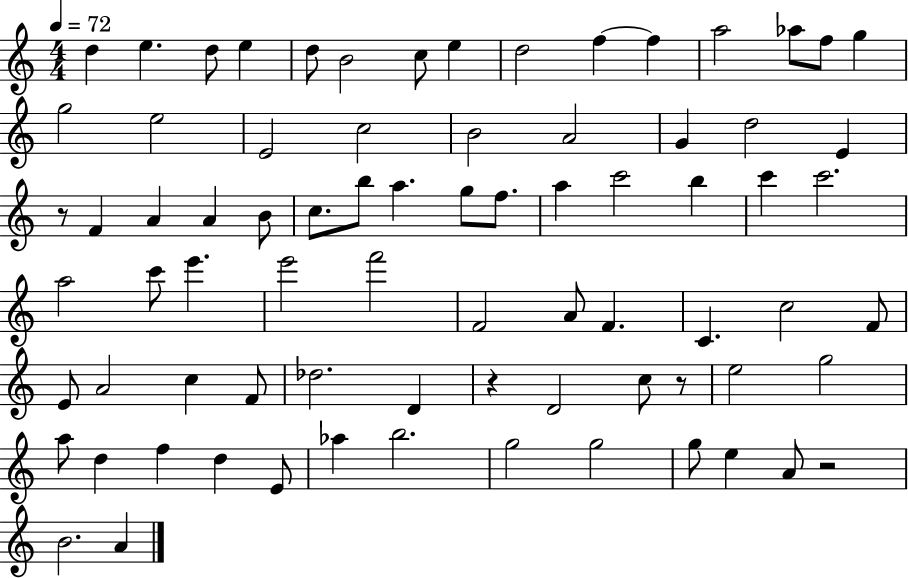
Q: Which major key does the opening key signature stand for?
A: C major